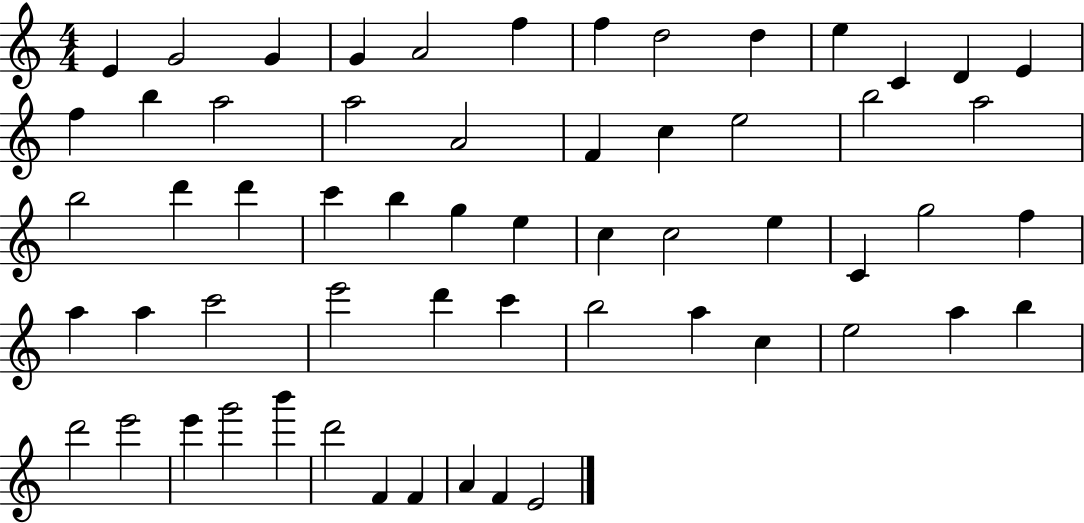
E4/q G4/h G4/q G4/q A4/h F5/q F5/q D5/h D5/q E5/q C4/q D4/q E4/q F5/q B5/q A5/h A5/h A4/h F4/q C5/q E5/h B5/h A5/h B5/h D6/q D6/q C6/q B5/q G5/q E5/q C5/q C5/h E5/q C4/q G5/h F5/q A5/q A5/q C6/h E6/h D6/q C6/q B5/h A5/q C5/q E5/h A5/q B5/q D6/h E6/h E6/q G6/h B6/q D6/h F4/q F4/q A4/q F4/q E4/h